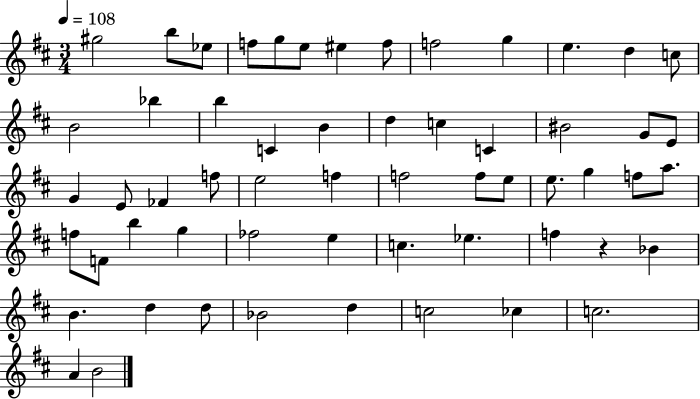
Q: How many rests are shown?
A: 1